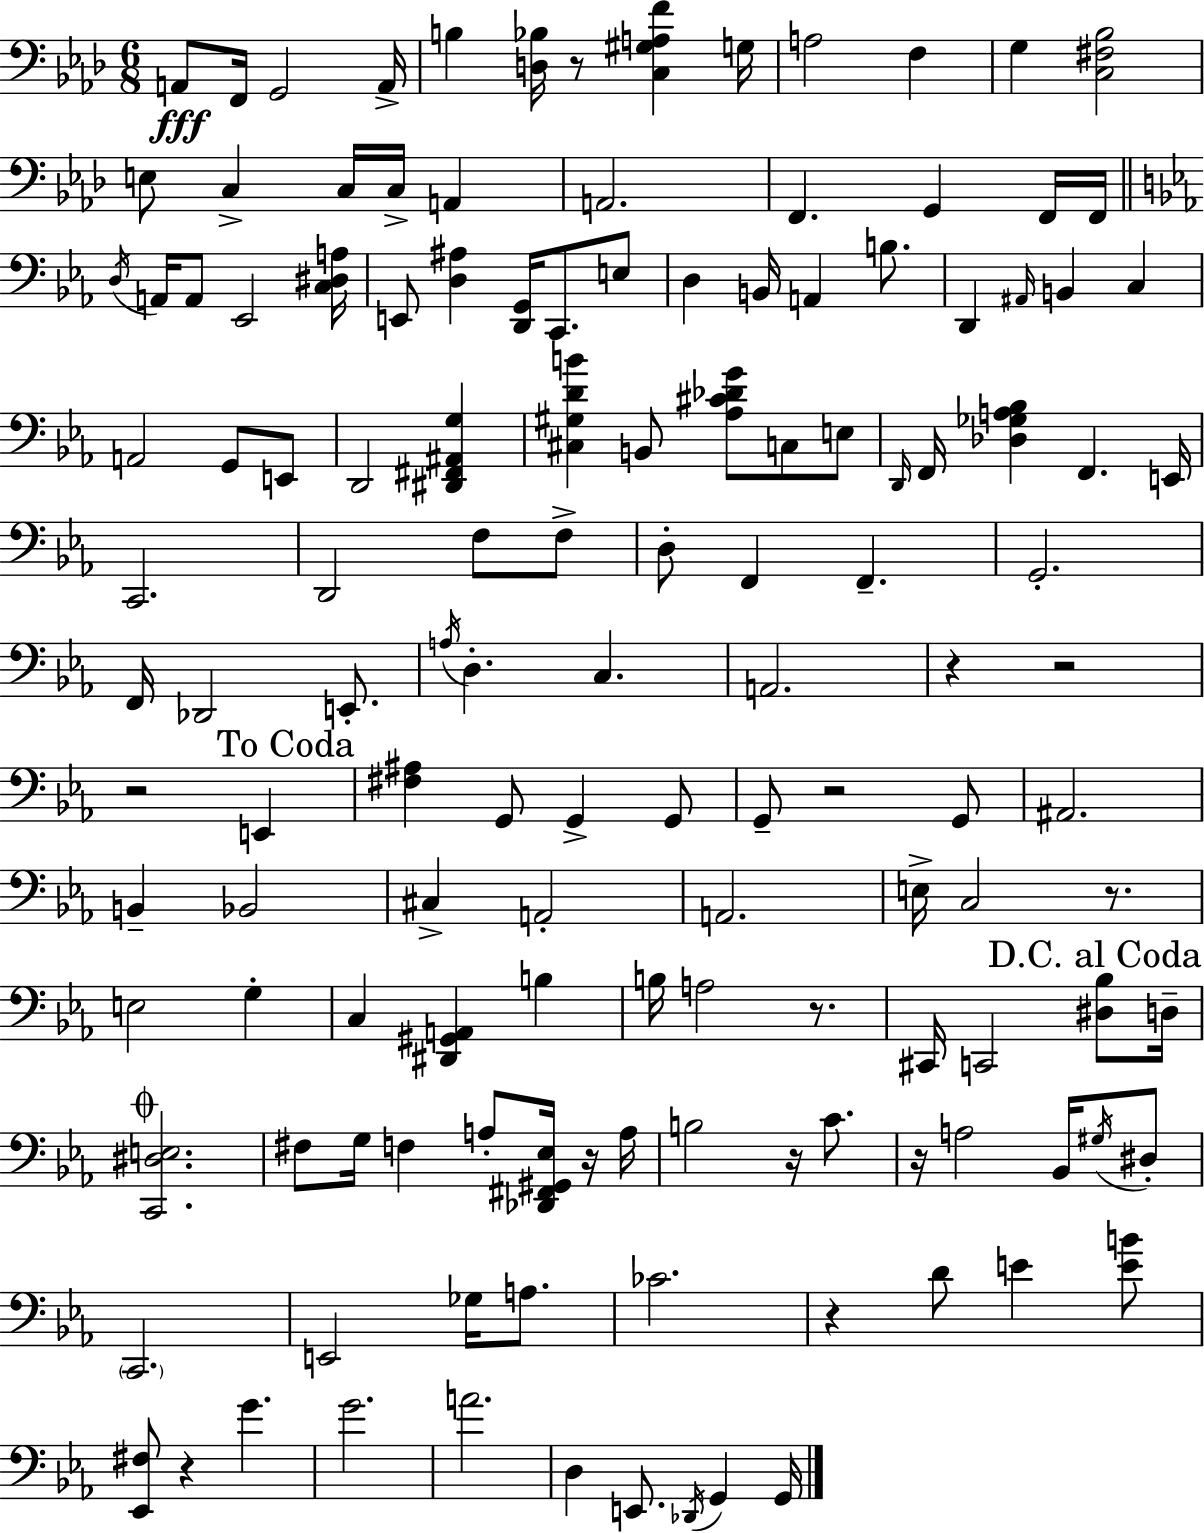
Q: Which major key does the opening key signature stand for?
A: Ab major